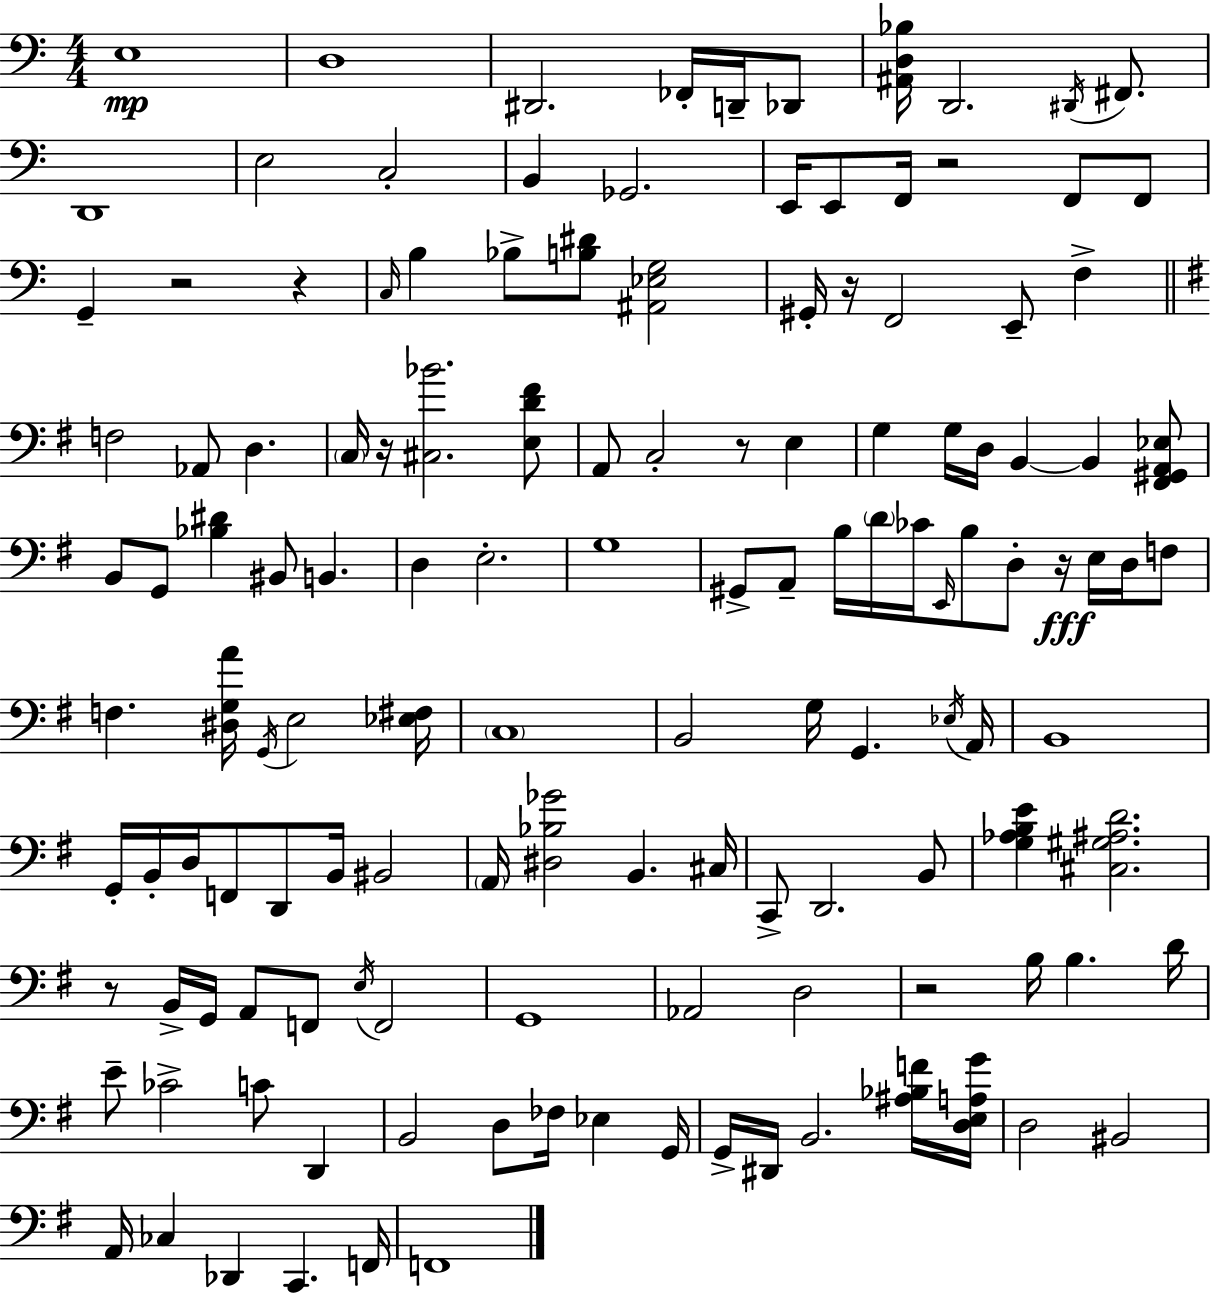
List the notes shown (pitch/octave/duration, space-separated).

E3/w D3/w D#2/h. Fb2/s D2/s Db2/e [A#2,D3,Bb3]/s D2/h. {D#2/s} F#2/e. D2/w E3/h C3/h B2/q Gb2/h. E2/s E2/e F2/s R/h F2/e F2/e G2/q R/h R/q {C3/s} B3/q Bb3/e [B3,D#4]/e [A#2,Eb3,G3]/h G#2/s R/s F2/h E2/e F3/q F3/h Ab2/e D3/q. C3/s R/s [C#3,Bb4]/h. [E3,D4,F#4]/e A2/e C3/h R/e E3/q G3/q G3/s D3/s B2/q B2/q [F#2,G#2,A2,Eb3]/e B2/e G2/e [Bb3,D#4]/q B#2/e B2/q. D3/q E3/h. G3/w G#2/e A2/e B3/s D4/s Cb4/s {E2/s} B3/e D3/e R/s E3/s D3/s F3/e F3/q. [D#3,G3,A4]/s {G2/s} E3/h [Eb3,F#3]/s C3/w B2/h G3/s G2/q. {Eb3/s} A2/s B2/w G2/s B2/s D3/s F2/e D2/e B2/s B#2/h A2/s [D#3,Bb3,Gb4]/h B2/q. C#3/s C2/e D2/h. B2/e [G3,Ab3,B3,E4]/q [C#3,G#3,A#3,D4]/h. R/e B2/s G2/s A2/e F2/e {E3/s} F2/h G2/w Ab2/h D3/h R/h B3/s B3/q. D4/s E4/e Cb4/h C4/e D2/q B2/h D3/e Fb3/s Eb3/q G2/s G2/s D#2/s B2/h. [A#3,Bb3,F4]/s [D3,E3,A3,G4]/s D3/h B#2/h A2/s Cb3/q Db2/q C2/q. F2/s F2/w